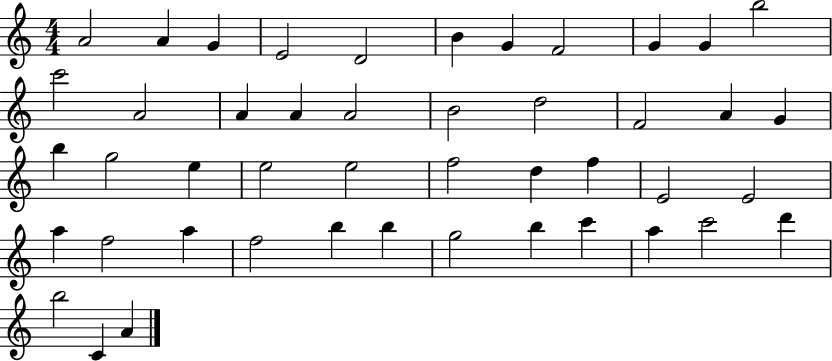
A4/h A4/q G4/q E4/h D4/h B4/q G4/q F4/h G4/q G4/q B5/h C6/h A4/h A4/q A4/q A4/h B4/h D5/h F4/h A4/q G4/q B5/q G5/h E5/q E5/h E5/h F5/h D5/q F5/q E4/h E4/h A5/q F5/h A5/q F5/h B5/q B5/q G5/h B5/q C6/q A5/q C6/h D6/q B5/h C4/q A4/q